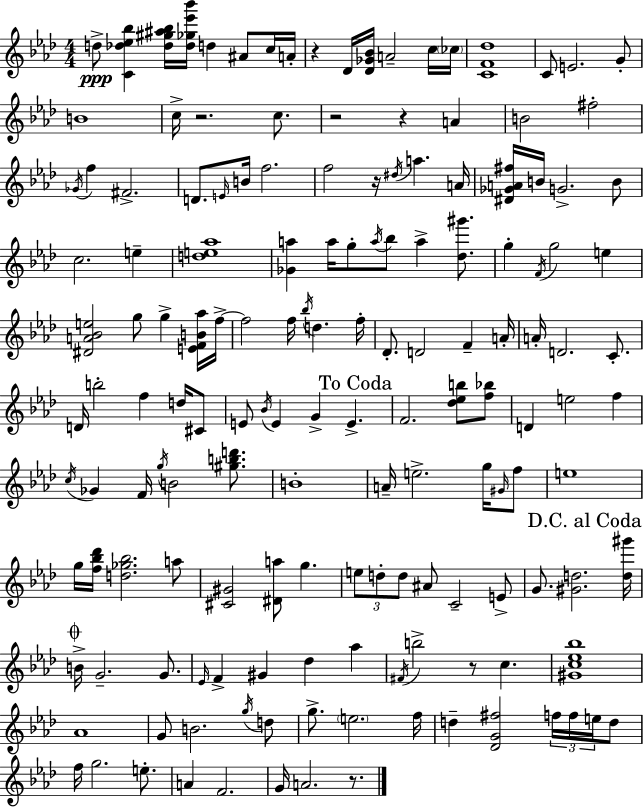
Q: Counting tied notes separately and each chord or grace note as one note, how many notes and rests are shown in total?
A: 154